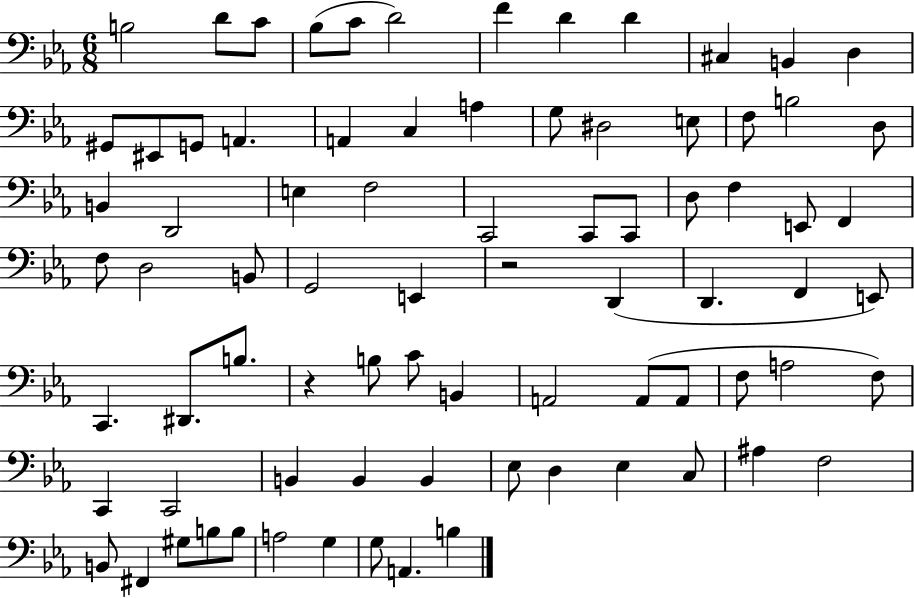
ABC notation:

X:1
T:
M:6/8
L:1/8
K:Eb clef=bass
=B,4 D C | (B, C D4) | F2 D2 D2 | ^C,2 =B,,2 D,2 |
^G,, ^E,, =G,, =A,,3 | =A,,2 C,2 =A,2 | G, ^D,4 =E, | F, =B,4 D, |
=B,,2 D,,4 | =E,2 F,4 | C,,4 C,, C,, | D, F,2 =E,, F,,2 |
F, D,4 =B,, | G,,4 =E,,2 | z4 (D,,2 | D,,3 F,,2 =E,,) |
C,,3 ^D,,3/2 =B,3/2 | z2 =B, C =B,,2 | =A,,4 (=A,, =A,, | F, =A,4 F,) |
C,,2 C,,4 | =B,,2 =B,,2 =B,,2 | E, D,2 E,2 C, | ^A,2 F,4 |
=B,, ^F,,2 ^G, =B, =B, | =A,4 G,2 | G, =A,,3 =B,2 |]